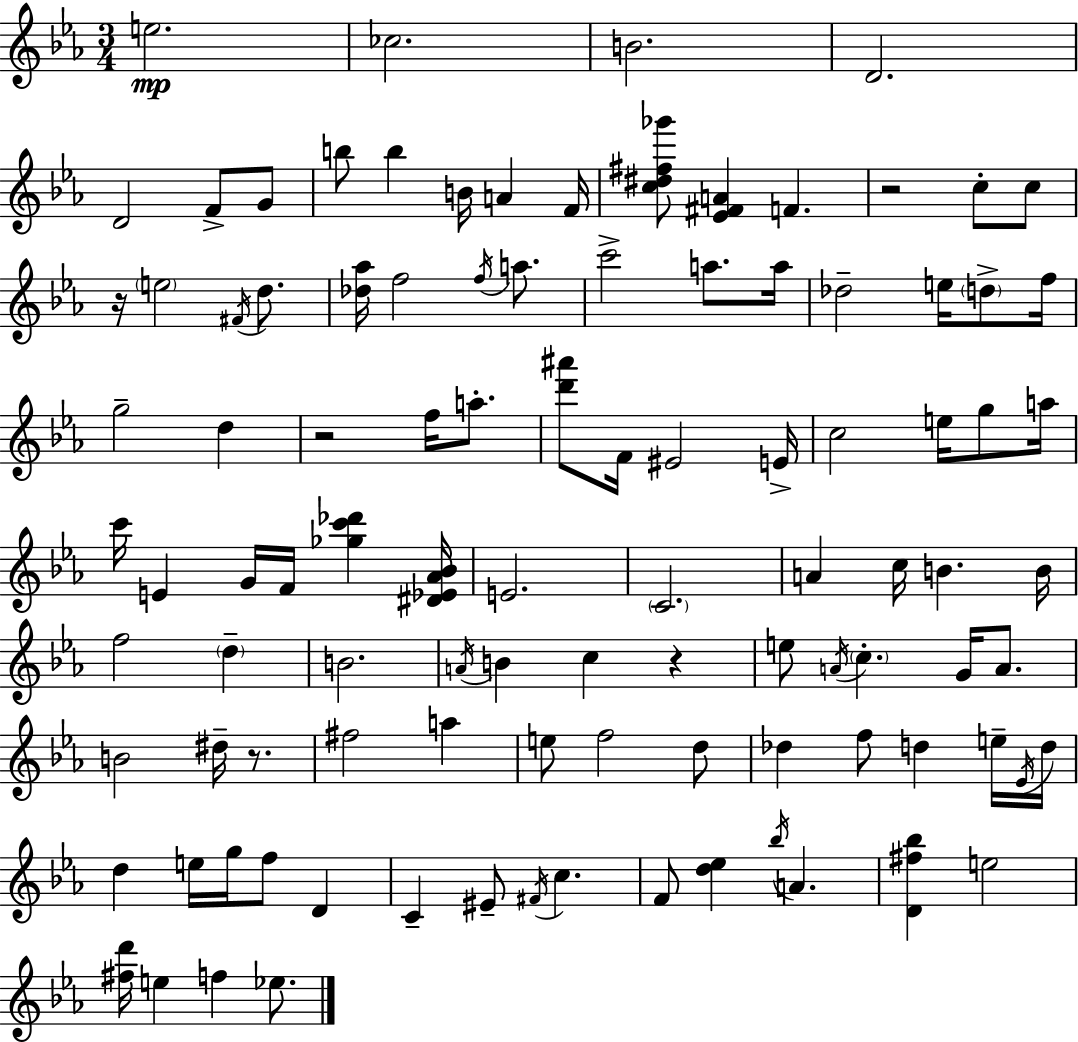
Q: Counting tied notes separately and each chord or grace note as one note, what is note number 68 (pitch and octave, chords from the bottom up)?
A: D#5